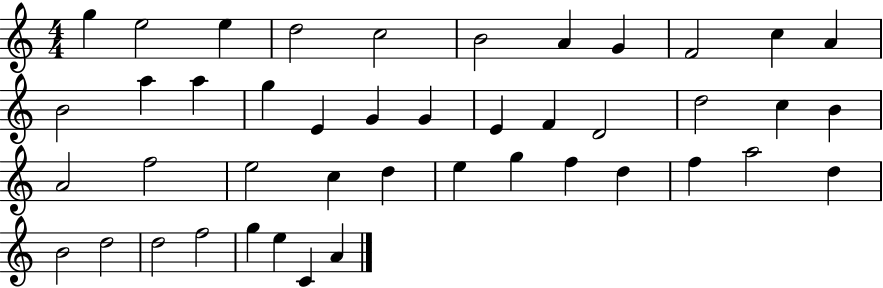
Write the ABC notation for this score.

X:1
T:
M:4/4
L:1/8
K:C
g2 e4 e2 | d4 c4 | B4 A2 G2 | F4 c2 A2 |
B4 a2 a2 | g2 E2 G2 G2 | E2 F2 D4 | d4 c2 B2 |
A4 f4 | e4 c2 d2 | e2 g2 f2 d2 | f2 a4 d2 |
B4 d4 | d4 f4 | g2 e2 C2 A2 |]